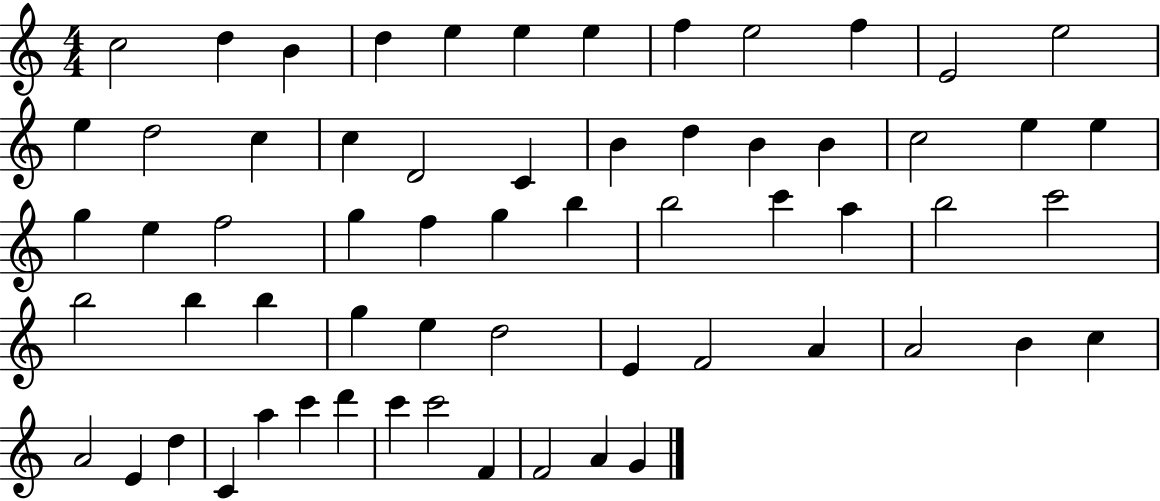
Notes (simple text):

C5/h D5/q B4/q D5/q E5/q E5/q E5/q F5/q E5/h F5/q E4/h E5/h E5/q D5/h C5/q C5/q D4/h C4/q B4/q D5/q B4/q B4/q C5/h E5/q E5/q G5/q E5/q F5/h G5/q F5/q G5/q B5/q B5/h C6/q A5/q B5/h C6/h B5/h B5/q B5/q G5/q E5/q D5/h E4/q F4/h A4/q A4/h B4/q C5/q A4/h E4/q D5/q C4/q A5/q C6/q D6/q C6/q C6/h F4/q F4/h A4/q G4/q